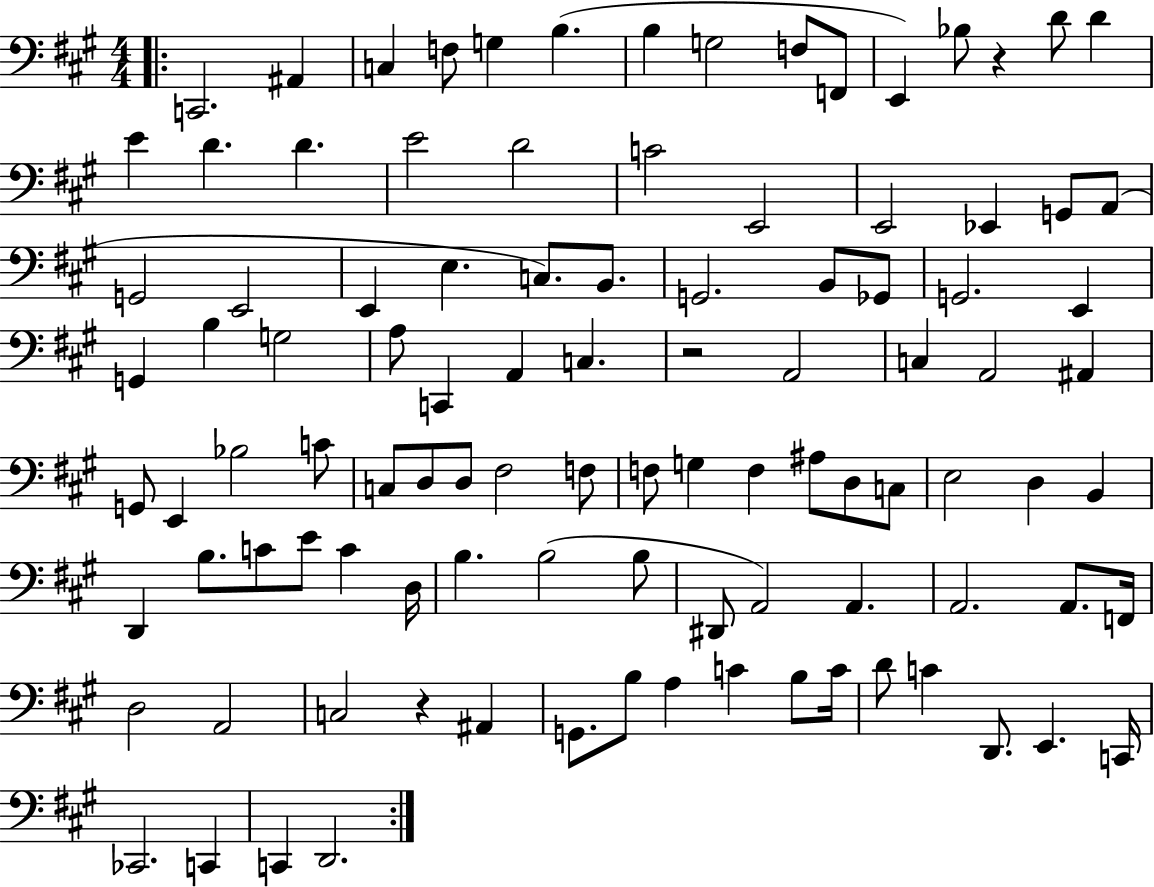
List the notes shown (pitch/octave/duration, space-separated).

C2/h. A#2/q C3/q F3/e G3/q B3/q. B3/q G3/h F3/e F2/e E2/q Bb3/e R/q D4/e D4/q E4/q D4/q. D4/q. E4/h D4/h C4/h E2/h E2/h Eb2/q G2/e A2/e G2/h E2/h E2/q E3/q. C3/e. B2/e. G2/h. B2/e Gb2/e G2/h. E2/q G2/q B3/q G3/h A3/e C2/q A2/q C3/q. R/h A2/h C3/q A2/h A#2/q G2/e E2/q Bb3/h C4/e C3/e D3/e D3/e F#3/h F3/e F3/e G3/q F3/q A#3/e D3/e C3/e E3/h D3/q B2/q D2/q B3/e. C4/e E4/e C4/q D3/s B3/q. B3/h B3/e D#2/e A2/h A2/q. A2/h. A2/e. F2/s D3/h A2/h C3/h R/q A#2/q G2/e. B3/e A3/q C4/q B3/e C4/s D4/e C4/q D2/e. E2/q. C2/s Cb2/h. C2/q C2/q D2/h.